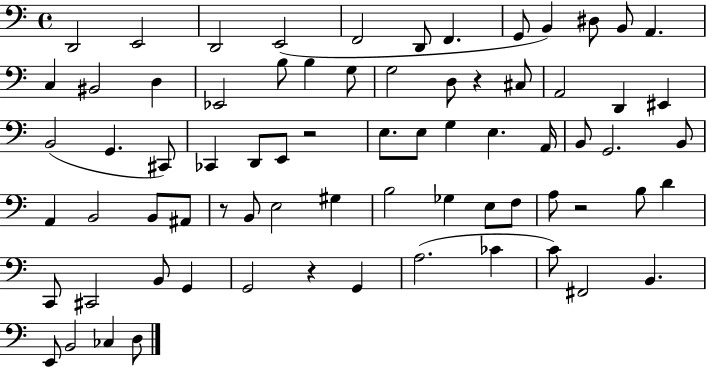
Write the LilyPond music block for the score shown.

{
  \clef bass
  \time 4/4
  \defaultTimeSignature
  \key c \major
  d,2 e,2 | d,2 e,2( | f,2 d,8 f,4. | g,8 b,4) dis8 b,8 a,4. | \break c4 bis,2 d4 | ees,2 b8 b4 g8 | g2 d8 r4 cis8 | a,2 d,4 eis,4 | \break b,2( g,4. cis,8) | ces,4 d,8 e,8 r2 | e8. e8 g4 e4. a,16 | b,8 g,2. b,8 | \break a,4 b,2 b,8 ais,8 | r8 b,8 e2 gis4 | b2 ges4 e8 f8 | a8 r2 b8 d'4 | \break c,8 cis,2 b,8 g,4 | g,2 r4 g,4 | a2.( ces'4 | c'8) fis,2 b,4. | \break e,8 b,2 ces4 d8 | \bar "|."
}